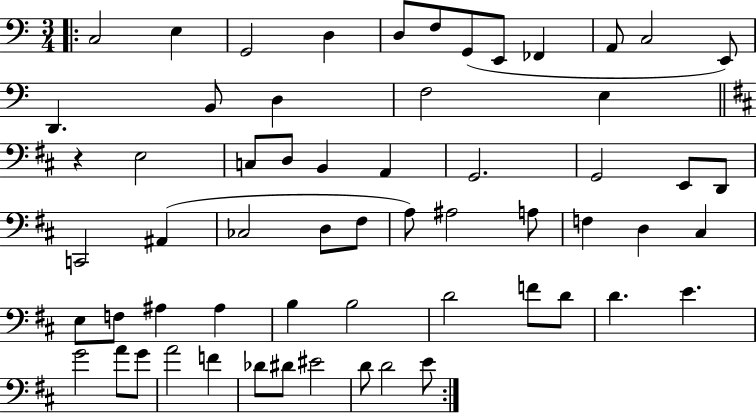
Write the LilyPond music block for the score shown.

{
  \clef bass
  \numericTimeSignature
  \time 3/4
  \key c \major
  \repeat volta 2 { \bar ".|:" c2 e4 | g,2 d4 | d8 f8 g,8( e,8 fes,4 | a,8 c2 e,8) | \break d,4. b,8 d4 | f2 e4 | \bar "||" \break \key d \major r4 e2 | c8 d8 b,4 a,4 | g,2. | g,2 e,8 d,8 | \break c,2 ais,4( | ces2 d8 fis8 | a8) ais2 a8 | f4 d4 cis4 | \break e8 f8 ais4 ais4 | b4 b2 | d'2 f'8 d'8 | d'4. e'4. | \break g'2 a'8 g'8 | a'2 f'4 | des'8 dis'8 eis'2 | d'8 d'2 e'8 | \break }
}